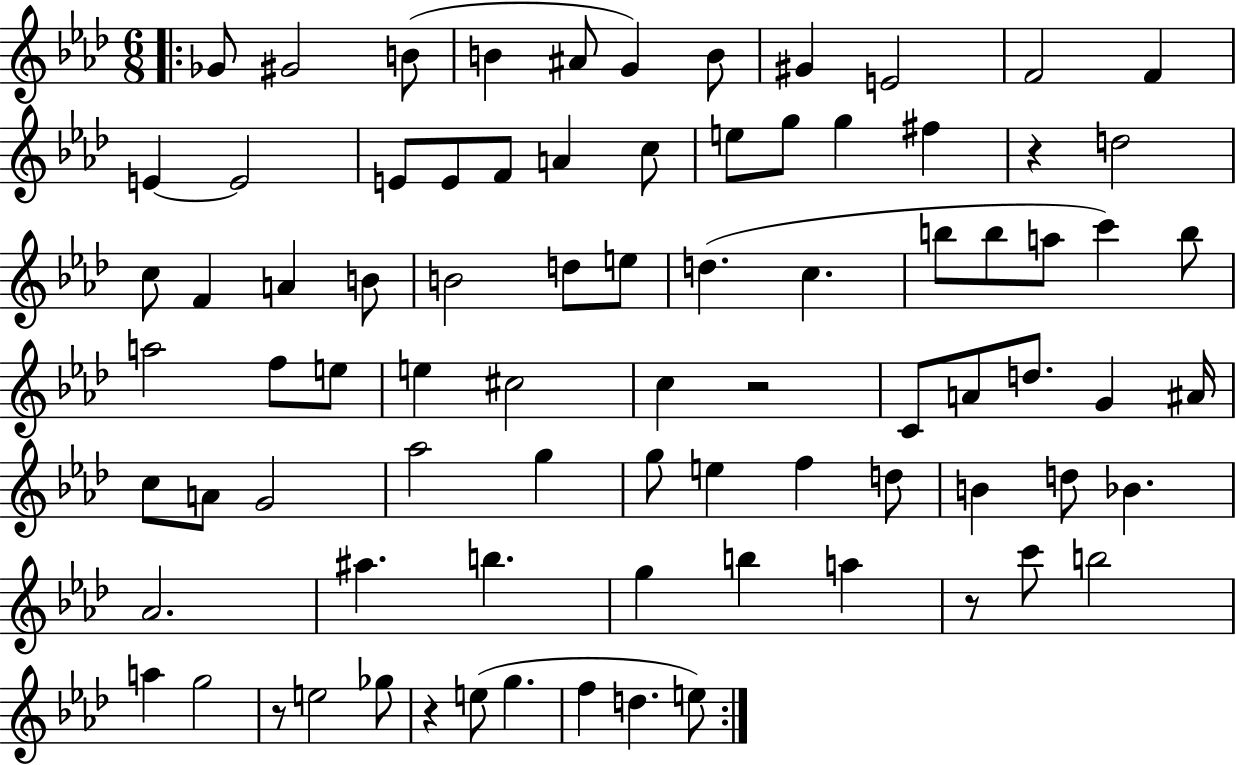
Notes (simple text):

Gb4/e G#4/h B4/e B4/q A#4/e G4/q B4/e G#4/q E4/h F4/h F4/q E4/q E4/h E4/e E4/e F4/e A4/q C5/e E5/e G5/e G5/q F#5/q R/q D5/h C5/e F4/q A4/q B4/e B4/h D5/e E5/e D5/q. C5/q. B5/e B5/e A5/e C6/q B5/e A5/h F5/e E5/e E5/q C#5/h C5/q R/h C4/e A4/e D5/e. G4/q A#4/s C5/e A4/e G4/h Ab5/h G5/q G5/e E5/q F5/q D5/e B4/q D5/e Bb4/q. Ab4/h. A#5/q. B5/q. G5/q B5/q A5/q R/e C6/e B5/h A5/q G5/h R/e E5/h Gb5/e R/q E5/e G5/q. F5/q D5/q. E5/e